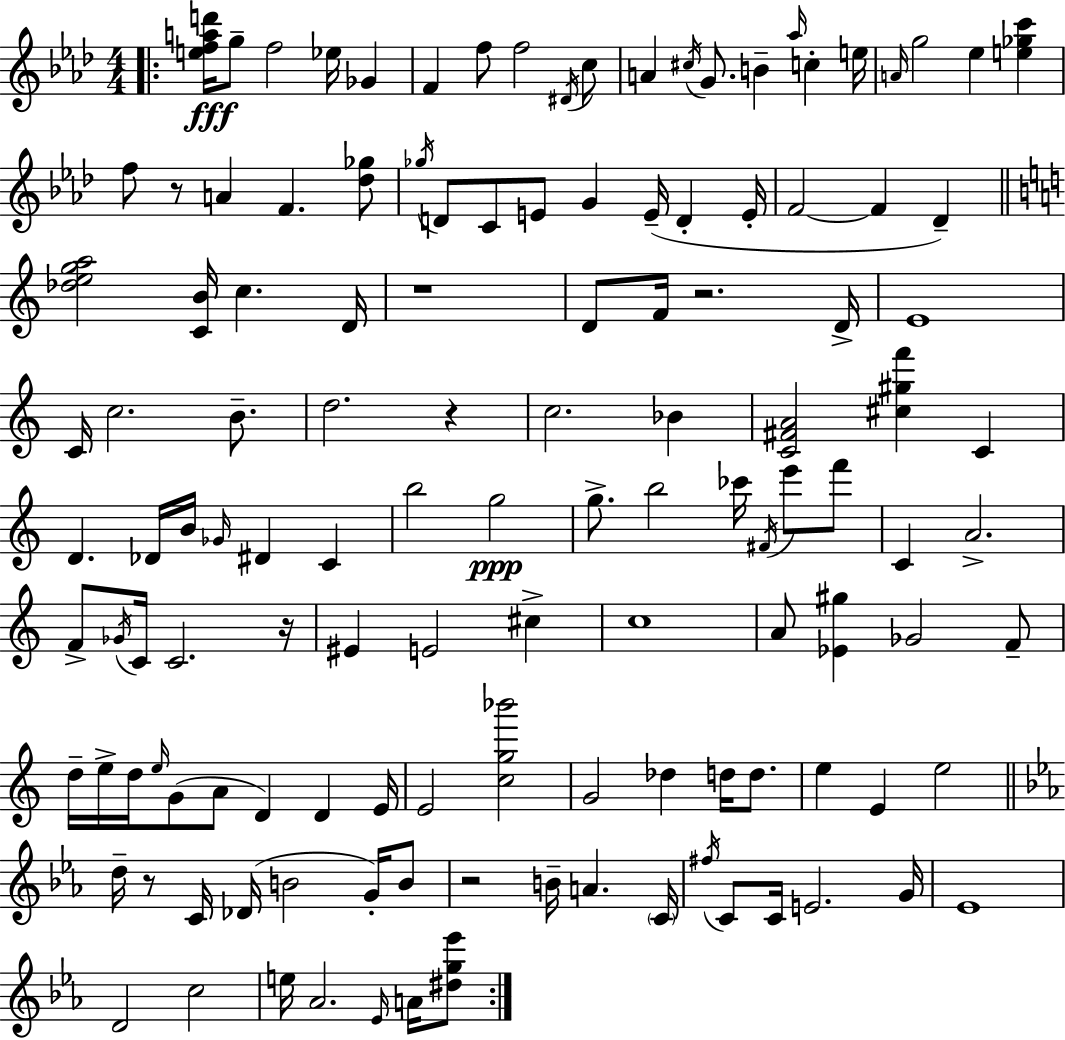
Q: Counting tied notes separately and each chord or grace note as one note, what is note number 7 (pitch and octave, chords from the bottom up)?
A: F5